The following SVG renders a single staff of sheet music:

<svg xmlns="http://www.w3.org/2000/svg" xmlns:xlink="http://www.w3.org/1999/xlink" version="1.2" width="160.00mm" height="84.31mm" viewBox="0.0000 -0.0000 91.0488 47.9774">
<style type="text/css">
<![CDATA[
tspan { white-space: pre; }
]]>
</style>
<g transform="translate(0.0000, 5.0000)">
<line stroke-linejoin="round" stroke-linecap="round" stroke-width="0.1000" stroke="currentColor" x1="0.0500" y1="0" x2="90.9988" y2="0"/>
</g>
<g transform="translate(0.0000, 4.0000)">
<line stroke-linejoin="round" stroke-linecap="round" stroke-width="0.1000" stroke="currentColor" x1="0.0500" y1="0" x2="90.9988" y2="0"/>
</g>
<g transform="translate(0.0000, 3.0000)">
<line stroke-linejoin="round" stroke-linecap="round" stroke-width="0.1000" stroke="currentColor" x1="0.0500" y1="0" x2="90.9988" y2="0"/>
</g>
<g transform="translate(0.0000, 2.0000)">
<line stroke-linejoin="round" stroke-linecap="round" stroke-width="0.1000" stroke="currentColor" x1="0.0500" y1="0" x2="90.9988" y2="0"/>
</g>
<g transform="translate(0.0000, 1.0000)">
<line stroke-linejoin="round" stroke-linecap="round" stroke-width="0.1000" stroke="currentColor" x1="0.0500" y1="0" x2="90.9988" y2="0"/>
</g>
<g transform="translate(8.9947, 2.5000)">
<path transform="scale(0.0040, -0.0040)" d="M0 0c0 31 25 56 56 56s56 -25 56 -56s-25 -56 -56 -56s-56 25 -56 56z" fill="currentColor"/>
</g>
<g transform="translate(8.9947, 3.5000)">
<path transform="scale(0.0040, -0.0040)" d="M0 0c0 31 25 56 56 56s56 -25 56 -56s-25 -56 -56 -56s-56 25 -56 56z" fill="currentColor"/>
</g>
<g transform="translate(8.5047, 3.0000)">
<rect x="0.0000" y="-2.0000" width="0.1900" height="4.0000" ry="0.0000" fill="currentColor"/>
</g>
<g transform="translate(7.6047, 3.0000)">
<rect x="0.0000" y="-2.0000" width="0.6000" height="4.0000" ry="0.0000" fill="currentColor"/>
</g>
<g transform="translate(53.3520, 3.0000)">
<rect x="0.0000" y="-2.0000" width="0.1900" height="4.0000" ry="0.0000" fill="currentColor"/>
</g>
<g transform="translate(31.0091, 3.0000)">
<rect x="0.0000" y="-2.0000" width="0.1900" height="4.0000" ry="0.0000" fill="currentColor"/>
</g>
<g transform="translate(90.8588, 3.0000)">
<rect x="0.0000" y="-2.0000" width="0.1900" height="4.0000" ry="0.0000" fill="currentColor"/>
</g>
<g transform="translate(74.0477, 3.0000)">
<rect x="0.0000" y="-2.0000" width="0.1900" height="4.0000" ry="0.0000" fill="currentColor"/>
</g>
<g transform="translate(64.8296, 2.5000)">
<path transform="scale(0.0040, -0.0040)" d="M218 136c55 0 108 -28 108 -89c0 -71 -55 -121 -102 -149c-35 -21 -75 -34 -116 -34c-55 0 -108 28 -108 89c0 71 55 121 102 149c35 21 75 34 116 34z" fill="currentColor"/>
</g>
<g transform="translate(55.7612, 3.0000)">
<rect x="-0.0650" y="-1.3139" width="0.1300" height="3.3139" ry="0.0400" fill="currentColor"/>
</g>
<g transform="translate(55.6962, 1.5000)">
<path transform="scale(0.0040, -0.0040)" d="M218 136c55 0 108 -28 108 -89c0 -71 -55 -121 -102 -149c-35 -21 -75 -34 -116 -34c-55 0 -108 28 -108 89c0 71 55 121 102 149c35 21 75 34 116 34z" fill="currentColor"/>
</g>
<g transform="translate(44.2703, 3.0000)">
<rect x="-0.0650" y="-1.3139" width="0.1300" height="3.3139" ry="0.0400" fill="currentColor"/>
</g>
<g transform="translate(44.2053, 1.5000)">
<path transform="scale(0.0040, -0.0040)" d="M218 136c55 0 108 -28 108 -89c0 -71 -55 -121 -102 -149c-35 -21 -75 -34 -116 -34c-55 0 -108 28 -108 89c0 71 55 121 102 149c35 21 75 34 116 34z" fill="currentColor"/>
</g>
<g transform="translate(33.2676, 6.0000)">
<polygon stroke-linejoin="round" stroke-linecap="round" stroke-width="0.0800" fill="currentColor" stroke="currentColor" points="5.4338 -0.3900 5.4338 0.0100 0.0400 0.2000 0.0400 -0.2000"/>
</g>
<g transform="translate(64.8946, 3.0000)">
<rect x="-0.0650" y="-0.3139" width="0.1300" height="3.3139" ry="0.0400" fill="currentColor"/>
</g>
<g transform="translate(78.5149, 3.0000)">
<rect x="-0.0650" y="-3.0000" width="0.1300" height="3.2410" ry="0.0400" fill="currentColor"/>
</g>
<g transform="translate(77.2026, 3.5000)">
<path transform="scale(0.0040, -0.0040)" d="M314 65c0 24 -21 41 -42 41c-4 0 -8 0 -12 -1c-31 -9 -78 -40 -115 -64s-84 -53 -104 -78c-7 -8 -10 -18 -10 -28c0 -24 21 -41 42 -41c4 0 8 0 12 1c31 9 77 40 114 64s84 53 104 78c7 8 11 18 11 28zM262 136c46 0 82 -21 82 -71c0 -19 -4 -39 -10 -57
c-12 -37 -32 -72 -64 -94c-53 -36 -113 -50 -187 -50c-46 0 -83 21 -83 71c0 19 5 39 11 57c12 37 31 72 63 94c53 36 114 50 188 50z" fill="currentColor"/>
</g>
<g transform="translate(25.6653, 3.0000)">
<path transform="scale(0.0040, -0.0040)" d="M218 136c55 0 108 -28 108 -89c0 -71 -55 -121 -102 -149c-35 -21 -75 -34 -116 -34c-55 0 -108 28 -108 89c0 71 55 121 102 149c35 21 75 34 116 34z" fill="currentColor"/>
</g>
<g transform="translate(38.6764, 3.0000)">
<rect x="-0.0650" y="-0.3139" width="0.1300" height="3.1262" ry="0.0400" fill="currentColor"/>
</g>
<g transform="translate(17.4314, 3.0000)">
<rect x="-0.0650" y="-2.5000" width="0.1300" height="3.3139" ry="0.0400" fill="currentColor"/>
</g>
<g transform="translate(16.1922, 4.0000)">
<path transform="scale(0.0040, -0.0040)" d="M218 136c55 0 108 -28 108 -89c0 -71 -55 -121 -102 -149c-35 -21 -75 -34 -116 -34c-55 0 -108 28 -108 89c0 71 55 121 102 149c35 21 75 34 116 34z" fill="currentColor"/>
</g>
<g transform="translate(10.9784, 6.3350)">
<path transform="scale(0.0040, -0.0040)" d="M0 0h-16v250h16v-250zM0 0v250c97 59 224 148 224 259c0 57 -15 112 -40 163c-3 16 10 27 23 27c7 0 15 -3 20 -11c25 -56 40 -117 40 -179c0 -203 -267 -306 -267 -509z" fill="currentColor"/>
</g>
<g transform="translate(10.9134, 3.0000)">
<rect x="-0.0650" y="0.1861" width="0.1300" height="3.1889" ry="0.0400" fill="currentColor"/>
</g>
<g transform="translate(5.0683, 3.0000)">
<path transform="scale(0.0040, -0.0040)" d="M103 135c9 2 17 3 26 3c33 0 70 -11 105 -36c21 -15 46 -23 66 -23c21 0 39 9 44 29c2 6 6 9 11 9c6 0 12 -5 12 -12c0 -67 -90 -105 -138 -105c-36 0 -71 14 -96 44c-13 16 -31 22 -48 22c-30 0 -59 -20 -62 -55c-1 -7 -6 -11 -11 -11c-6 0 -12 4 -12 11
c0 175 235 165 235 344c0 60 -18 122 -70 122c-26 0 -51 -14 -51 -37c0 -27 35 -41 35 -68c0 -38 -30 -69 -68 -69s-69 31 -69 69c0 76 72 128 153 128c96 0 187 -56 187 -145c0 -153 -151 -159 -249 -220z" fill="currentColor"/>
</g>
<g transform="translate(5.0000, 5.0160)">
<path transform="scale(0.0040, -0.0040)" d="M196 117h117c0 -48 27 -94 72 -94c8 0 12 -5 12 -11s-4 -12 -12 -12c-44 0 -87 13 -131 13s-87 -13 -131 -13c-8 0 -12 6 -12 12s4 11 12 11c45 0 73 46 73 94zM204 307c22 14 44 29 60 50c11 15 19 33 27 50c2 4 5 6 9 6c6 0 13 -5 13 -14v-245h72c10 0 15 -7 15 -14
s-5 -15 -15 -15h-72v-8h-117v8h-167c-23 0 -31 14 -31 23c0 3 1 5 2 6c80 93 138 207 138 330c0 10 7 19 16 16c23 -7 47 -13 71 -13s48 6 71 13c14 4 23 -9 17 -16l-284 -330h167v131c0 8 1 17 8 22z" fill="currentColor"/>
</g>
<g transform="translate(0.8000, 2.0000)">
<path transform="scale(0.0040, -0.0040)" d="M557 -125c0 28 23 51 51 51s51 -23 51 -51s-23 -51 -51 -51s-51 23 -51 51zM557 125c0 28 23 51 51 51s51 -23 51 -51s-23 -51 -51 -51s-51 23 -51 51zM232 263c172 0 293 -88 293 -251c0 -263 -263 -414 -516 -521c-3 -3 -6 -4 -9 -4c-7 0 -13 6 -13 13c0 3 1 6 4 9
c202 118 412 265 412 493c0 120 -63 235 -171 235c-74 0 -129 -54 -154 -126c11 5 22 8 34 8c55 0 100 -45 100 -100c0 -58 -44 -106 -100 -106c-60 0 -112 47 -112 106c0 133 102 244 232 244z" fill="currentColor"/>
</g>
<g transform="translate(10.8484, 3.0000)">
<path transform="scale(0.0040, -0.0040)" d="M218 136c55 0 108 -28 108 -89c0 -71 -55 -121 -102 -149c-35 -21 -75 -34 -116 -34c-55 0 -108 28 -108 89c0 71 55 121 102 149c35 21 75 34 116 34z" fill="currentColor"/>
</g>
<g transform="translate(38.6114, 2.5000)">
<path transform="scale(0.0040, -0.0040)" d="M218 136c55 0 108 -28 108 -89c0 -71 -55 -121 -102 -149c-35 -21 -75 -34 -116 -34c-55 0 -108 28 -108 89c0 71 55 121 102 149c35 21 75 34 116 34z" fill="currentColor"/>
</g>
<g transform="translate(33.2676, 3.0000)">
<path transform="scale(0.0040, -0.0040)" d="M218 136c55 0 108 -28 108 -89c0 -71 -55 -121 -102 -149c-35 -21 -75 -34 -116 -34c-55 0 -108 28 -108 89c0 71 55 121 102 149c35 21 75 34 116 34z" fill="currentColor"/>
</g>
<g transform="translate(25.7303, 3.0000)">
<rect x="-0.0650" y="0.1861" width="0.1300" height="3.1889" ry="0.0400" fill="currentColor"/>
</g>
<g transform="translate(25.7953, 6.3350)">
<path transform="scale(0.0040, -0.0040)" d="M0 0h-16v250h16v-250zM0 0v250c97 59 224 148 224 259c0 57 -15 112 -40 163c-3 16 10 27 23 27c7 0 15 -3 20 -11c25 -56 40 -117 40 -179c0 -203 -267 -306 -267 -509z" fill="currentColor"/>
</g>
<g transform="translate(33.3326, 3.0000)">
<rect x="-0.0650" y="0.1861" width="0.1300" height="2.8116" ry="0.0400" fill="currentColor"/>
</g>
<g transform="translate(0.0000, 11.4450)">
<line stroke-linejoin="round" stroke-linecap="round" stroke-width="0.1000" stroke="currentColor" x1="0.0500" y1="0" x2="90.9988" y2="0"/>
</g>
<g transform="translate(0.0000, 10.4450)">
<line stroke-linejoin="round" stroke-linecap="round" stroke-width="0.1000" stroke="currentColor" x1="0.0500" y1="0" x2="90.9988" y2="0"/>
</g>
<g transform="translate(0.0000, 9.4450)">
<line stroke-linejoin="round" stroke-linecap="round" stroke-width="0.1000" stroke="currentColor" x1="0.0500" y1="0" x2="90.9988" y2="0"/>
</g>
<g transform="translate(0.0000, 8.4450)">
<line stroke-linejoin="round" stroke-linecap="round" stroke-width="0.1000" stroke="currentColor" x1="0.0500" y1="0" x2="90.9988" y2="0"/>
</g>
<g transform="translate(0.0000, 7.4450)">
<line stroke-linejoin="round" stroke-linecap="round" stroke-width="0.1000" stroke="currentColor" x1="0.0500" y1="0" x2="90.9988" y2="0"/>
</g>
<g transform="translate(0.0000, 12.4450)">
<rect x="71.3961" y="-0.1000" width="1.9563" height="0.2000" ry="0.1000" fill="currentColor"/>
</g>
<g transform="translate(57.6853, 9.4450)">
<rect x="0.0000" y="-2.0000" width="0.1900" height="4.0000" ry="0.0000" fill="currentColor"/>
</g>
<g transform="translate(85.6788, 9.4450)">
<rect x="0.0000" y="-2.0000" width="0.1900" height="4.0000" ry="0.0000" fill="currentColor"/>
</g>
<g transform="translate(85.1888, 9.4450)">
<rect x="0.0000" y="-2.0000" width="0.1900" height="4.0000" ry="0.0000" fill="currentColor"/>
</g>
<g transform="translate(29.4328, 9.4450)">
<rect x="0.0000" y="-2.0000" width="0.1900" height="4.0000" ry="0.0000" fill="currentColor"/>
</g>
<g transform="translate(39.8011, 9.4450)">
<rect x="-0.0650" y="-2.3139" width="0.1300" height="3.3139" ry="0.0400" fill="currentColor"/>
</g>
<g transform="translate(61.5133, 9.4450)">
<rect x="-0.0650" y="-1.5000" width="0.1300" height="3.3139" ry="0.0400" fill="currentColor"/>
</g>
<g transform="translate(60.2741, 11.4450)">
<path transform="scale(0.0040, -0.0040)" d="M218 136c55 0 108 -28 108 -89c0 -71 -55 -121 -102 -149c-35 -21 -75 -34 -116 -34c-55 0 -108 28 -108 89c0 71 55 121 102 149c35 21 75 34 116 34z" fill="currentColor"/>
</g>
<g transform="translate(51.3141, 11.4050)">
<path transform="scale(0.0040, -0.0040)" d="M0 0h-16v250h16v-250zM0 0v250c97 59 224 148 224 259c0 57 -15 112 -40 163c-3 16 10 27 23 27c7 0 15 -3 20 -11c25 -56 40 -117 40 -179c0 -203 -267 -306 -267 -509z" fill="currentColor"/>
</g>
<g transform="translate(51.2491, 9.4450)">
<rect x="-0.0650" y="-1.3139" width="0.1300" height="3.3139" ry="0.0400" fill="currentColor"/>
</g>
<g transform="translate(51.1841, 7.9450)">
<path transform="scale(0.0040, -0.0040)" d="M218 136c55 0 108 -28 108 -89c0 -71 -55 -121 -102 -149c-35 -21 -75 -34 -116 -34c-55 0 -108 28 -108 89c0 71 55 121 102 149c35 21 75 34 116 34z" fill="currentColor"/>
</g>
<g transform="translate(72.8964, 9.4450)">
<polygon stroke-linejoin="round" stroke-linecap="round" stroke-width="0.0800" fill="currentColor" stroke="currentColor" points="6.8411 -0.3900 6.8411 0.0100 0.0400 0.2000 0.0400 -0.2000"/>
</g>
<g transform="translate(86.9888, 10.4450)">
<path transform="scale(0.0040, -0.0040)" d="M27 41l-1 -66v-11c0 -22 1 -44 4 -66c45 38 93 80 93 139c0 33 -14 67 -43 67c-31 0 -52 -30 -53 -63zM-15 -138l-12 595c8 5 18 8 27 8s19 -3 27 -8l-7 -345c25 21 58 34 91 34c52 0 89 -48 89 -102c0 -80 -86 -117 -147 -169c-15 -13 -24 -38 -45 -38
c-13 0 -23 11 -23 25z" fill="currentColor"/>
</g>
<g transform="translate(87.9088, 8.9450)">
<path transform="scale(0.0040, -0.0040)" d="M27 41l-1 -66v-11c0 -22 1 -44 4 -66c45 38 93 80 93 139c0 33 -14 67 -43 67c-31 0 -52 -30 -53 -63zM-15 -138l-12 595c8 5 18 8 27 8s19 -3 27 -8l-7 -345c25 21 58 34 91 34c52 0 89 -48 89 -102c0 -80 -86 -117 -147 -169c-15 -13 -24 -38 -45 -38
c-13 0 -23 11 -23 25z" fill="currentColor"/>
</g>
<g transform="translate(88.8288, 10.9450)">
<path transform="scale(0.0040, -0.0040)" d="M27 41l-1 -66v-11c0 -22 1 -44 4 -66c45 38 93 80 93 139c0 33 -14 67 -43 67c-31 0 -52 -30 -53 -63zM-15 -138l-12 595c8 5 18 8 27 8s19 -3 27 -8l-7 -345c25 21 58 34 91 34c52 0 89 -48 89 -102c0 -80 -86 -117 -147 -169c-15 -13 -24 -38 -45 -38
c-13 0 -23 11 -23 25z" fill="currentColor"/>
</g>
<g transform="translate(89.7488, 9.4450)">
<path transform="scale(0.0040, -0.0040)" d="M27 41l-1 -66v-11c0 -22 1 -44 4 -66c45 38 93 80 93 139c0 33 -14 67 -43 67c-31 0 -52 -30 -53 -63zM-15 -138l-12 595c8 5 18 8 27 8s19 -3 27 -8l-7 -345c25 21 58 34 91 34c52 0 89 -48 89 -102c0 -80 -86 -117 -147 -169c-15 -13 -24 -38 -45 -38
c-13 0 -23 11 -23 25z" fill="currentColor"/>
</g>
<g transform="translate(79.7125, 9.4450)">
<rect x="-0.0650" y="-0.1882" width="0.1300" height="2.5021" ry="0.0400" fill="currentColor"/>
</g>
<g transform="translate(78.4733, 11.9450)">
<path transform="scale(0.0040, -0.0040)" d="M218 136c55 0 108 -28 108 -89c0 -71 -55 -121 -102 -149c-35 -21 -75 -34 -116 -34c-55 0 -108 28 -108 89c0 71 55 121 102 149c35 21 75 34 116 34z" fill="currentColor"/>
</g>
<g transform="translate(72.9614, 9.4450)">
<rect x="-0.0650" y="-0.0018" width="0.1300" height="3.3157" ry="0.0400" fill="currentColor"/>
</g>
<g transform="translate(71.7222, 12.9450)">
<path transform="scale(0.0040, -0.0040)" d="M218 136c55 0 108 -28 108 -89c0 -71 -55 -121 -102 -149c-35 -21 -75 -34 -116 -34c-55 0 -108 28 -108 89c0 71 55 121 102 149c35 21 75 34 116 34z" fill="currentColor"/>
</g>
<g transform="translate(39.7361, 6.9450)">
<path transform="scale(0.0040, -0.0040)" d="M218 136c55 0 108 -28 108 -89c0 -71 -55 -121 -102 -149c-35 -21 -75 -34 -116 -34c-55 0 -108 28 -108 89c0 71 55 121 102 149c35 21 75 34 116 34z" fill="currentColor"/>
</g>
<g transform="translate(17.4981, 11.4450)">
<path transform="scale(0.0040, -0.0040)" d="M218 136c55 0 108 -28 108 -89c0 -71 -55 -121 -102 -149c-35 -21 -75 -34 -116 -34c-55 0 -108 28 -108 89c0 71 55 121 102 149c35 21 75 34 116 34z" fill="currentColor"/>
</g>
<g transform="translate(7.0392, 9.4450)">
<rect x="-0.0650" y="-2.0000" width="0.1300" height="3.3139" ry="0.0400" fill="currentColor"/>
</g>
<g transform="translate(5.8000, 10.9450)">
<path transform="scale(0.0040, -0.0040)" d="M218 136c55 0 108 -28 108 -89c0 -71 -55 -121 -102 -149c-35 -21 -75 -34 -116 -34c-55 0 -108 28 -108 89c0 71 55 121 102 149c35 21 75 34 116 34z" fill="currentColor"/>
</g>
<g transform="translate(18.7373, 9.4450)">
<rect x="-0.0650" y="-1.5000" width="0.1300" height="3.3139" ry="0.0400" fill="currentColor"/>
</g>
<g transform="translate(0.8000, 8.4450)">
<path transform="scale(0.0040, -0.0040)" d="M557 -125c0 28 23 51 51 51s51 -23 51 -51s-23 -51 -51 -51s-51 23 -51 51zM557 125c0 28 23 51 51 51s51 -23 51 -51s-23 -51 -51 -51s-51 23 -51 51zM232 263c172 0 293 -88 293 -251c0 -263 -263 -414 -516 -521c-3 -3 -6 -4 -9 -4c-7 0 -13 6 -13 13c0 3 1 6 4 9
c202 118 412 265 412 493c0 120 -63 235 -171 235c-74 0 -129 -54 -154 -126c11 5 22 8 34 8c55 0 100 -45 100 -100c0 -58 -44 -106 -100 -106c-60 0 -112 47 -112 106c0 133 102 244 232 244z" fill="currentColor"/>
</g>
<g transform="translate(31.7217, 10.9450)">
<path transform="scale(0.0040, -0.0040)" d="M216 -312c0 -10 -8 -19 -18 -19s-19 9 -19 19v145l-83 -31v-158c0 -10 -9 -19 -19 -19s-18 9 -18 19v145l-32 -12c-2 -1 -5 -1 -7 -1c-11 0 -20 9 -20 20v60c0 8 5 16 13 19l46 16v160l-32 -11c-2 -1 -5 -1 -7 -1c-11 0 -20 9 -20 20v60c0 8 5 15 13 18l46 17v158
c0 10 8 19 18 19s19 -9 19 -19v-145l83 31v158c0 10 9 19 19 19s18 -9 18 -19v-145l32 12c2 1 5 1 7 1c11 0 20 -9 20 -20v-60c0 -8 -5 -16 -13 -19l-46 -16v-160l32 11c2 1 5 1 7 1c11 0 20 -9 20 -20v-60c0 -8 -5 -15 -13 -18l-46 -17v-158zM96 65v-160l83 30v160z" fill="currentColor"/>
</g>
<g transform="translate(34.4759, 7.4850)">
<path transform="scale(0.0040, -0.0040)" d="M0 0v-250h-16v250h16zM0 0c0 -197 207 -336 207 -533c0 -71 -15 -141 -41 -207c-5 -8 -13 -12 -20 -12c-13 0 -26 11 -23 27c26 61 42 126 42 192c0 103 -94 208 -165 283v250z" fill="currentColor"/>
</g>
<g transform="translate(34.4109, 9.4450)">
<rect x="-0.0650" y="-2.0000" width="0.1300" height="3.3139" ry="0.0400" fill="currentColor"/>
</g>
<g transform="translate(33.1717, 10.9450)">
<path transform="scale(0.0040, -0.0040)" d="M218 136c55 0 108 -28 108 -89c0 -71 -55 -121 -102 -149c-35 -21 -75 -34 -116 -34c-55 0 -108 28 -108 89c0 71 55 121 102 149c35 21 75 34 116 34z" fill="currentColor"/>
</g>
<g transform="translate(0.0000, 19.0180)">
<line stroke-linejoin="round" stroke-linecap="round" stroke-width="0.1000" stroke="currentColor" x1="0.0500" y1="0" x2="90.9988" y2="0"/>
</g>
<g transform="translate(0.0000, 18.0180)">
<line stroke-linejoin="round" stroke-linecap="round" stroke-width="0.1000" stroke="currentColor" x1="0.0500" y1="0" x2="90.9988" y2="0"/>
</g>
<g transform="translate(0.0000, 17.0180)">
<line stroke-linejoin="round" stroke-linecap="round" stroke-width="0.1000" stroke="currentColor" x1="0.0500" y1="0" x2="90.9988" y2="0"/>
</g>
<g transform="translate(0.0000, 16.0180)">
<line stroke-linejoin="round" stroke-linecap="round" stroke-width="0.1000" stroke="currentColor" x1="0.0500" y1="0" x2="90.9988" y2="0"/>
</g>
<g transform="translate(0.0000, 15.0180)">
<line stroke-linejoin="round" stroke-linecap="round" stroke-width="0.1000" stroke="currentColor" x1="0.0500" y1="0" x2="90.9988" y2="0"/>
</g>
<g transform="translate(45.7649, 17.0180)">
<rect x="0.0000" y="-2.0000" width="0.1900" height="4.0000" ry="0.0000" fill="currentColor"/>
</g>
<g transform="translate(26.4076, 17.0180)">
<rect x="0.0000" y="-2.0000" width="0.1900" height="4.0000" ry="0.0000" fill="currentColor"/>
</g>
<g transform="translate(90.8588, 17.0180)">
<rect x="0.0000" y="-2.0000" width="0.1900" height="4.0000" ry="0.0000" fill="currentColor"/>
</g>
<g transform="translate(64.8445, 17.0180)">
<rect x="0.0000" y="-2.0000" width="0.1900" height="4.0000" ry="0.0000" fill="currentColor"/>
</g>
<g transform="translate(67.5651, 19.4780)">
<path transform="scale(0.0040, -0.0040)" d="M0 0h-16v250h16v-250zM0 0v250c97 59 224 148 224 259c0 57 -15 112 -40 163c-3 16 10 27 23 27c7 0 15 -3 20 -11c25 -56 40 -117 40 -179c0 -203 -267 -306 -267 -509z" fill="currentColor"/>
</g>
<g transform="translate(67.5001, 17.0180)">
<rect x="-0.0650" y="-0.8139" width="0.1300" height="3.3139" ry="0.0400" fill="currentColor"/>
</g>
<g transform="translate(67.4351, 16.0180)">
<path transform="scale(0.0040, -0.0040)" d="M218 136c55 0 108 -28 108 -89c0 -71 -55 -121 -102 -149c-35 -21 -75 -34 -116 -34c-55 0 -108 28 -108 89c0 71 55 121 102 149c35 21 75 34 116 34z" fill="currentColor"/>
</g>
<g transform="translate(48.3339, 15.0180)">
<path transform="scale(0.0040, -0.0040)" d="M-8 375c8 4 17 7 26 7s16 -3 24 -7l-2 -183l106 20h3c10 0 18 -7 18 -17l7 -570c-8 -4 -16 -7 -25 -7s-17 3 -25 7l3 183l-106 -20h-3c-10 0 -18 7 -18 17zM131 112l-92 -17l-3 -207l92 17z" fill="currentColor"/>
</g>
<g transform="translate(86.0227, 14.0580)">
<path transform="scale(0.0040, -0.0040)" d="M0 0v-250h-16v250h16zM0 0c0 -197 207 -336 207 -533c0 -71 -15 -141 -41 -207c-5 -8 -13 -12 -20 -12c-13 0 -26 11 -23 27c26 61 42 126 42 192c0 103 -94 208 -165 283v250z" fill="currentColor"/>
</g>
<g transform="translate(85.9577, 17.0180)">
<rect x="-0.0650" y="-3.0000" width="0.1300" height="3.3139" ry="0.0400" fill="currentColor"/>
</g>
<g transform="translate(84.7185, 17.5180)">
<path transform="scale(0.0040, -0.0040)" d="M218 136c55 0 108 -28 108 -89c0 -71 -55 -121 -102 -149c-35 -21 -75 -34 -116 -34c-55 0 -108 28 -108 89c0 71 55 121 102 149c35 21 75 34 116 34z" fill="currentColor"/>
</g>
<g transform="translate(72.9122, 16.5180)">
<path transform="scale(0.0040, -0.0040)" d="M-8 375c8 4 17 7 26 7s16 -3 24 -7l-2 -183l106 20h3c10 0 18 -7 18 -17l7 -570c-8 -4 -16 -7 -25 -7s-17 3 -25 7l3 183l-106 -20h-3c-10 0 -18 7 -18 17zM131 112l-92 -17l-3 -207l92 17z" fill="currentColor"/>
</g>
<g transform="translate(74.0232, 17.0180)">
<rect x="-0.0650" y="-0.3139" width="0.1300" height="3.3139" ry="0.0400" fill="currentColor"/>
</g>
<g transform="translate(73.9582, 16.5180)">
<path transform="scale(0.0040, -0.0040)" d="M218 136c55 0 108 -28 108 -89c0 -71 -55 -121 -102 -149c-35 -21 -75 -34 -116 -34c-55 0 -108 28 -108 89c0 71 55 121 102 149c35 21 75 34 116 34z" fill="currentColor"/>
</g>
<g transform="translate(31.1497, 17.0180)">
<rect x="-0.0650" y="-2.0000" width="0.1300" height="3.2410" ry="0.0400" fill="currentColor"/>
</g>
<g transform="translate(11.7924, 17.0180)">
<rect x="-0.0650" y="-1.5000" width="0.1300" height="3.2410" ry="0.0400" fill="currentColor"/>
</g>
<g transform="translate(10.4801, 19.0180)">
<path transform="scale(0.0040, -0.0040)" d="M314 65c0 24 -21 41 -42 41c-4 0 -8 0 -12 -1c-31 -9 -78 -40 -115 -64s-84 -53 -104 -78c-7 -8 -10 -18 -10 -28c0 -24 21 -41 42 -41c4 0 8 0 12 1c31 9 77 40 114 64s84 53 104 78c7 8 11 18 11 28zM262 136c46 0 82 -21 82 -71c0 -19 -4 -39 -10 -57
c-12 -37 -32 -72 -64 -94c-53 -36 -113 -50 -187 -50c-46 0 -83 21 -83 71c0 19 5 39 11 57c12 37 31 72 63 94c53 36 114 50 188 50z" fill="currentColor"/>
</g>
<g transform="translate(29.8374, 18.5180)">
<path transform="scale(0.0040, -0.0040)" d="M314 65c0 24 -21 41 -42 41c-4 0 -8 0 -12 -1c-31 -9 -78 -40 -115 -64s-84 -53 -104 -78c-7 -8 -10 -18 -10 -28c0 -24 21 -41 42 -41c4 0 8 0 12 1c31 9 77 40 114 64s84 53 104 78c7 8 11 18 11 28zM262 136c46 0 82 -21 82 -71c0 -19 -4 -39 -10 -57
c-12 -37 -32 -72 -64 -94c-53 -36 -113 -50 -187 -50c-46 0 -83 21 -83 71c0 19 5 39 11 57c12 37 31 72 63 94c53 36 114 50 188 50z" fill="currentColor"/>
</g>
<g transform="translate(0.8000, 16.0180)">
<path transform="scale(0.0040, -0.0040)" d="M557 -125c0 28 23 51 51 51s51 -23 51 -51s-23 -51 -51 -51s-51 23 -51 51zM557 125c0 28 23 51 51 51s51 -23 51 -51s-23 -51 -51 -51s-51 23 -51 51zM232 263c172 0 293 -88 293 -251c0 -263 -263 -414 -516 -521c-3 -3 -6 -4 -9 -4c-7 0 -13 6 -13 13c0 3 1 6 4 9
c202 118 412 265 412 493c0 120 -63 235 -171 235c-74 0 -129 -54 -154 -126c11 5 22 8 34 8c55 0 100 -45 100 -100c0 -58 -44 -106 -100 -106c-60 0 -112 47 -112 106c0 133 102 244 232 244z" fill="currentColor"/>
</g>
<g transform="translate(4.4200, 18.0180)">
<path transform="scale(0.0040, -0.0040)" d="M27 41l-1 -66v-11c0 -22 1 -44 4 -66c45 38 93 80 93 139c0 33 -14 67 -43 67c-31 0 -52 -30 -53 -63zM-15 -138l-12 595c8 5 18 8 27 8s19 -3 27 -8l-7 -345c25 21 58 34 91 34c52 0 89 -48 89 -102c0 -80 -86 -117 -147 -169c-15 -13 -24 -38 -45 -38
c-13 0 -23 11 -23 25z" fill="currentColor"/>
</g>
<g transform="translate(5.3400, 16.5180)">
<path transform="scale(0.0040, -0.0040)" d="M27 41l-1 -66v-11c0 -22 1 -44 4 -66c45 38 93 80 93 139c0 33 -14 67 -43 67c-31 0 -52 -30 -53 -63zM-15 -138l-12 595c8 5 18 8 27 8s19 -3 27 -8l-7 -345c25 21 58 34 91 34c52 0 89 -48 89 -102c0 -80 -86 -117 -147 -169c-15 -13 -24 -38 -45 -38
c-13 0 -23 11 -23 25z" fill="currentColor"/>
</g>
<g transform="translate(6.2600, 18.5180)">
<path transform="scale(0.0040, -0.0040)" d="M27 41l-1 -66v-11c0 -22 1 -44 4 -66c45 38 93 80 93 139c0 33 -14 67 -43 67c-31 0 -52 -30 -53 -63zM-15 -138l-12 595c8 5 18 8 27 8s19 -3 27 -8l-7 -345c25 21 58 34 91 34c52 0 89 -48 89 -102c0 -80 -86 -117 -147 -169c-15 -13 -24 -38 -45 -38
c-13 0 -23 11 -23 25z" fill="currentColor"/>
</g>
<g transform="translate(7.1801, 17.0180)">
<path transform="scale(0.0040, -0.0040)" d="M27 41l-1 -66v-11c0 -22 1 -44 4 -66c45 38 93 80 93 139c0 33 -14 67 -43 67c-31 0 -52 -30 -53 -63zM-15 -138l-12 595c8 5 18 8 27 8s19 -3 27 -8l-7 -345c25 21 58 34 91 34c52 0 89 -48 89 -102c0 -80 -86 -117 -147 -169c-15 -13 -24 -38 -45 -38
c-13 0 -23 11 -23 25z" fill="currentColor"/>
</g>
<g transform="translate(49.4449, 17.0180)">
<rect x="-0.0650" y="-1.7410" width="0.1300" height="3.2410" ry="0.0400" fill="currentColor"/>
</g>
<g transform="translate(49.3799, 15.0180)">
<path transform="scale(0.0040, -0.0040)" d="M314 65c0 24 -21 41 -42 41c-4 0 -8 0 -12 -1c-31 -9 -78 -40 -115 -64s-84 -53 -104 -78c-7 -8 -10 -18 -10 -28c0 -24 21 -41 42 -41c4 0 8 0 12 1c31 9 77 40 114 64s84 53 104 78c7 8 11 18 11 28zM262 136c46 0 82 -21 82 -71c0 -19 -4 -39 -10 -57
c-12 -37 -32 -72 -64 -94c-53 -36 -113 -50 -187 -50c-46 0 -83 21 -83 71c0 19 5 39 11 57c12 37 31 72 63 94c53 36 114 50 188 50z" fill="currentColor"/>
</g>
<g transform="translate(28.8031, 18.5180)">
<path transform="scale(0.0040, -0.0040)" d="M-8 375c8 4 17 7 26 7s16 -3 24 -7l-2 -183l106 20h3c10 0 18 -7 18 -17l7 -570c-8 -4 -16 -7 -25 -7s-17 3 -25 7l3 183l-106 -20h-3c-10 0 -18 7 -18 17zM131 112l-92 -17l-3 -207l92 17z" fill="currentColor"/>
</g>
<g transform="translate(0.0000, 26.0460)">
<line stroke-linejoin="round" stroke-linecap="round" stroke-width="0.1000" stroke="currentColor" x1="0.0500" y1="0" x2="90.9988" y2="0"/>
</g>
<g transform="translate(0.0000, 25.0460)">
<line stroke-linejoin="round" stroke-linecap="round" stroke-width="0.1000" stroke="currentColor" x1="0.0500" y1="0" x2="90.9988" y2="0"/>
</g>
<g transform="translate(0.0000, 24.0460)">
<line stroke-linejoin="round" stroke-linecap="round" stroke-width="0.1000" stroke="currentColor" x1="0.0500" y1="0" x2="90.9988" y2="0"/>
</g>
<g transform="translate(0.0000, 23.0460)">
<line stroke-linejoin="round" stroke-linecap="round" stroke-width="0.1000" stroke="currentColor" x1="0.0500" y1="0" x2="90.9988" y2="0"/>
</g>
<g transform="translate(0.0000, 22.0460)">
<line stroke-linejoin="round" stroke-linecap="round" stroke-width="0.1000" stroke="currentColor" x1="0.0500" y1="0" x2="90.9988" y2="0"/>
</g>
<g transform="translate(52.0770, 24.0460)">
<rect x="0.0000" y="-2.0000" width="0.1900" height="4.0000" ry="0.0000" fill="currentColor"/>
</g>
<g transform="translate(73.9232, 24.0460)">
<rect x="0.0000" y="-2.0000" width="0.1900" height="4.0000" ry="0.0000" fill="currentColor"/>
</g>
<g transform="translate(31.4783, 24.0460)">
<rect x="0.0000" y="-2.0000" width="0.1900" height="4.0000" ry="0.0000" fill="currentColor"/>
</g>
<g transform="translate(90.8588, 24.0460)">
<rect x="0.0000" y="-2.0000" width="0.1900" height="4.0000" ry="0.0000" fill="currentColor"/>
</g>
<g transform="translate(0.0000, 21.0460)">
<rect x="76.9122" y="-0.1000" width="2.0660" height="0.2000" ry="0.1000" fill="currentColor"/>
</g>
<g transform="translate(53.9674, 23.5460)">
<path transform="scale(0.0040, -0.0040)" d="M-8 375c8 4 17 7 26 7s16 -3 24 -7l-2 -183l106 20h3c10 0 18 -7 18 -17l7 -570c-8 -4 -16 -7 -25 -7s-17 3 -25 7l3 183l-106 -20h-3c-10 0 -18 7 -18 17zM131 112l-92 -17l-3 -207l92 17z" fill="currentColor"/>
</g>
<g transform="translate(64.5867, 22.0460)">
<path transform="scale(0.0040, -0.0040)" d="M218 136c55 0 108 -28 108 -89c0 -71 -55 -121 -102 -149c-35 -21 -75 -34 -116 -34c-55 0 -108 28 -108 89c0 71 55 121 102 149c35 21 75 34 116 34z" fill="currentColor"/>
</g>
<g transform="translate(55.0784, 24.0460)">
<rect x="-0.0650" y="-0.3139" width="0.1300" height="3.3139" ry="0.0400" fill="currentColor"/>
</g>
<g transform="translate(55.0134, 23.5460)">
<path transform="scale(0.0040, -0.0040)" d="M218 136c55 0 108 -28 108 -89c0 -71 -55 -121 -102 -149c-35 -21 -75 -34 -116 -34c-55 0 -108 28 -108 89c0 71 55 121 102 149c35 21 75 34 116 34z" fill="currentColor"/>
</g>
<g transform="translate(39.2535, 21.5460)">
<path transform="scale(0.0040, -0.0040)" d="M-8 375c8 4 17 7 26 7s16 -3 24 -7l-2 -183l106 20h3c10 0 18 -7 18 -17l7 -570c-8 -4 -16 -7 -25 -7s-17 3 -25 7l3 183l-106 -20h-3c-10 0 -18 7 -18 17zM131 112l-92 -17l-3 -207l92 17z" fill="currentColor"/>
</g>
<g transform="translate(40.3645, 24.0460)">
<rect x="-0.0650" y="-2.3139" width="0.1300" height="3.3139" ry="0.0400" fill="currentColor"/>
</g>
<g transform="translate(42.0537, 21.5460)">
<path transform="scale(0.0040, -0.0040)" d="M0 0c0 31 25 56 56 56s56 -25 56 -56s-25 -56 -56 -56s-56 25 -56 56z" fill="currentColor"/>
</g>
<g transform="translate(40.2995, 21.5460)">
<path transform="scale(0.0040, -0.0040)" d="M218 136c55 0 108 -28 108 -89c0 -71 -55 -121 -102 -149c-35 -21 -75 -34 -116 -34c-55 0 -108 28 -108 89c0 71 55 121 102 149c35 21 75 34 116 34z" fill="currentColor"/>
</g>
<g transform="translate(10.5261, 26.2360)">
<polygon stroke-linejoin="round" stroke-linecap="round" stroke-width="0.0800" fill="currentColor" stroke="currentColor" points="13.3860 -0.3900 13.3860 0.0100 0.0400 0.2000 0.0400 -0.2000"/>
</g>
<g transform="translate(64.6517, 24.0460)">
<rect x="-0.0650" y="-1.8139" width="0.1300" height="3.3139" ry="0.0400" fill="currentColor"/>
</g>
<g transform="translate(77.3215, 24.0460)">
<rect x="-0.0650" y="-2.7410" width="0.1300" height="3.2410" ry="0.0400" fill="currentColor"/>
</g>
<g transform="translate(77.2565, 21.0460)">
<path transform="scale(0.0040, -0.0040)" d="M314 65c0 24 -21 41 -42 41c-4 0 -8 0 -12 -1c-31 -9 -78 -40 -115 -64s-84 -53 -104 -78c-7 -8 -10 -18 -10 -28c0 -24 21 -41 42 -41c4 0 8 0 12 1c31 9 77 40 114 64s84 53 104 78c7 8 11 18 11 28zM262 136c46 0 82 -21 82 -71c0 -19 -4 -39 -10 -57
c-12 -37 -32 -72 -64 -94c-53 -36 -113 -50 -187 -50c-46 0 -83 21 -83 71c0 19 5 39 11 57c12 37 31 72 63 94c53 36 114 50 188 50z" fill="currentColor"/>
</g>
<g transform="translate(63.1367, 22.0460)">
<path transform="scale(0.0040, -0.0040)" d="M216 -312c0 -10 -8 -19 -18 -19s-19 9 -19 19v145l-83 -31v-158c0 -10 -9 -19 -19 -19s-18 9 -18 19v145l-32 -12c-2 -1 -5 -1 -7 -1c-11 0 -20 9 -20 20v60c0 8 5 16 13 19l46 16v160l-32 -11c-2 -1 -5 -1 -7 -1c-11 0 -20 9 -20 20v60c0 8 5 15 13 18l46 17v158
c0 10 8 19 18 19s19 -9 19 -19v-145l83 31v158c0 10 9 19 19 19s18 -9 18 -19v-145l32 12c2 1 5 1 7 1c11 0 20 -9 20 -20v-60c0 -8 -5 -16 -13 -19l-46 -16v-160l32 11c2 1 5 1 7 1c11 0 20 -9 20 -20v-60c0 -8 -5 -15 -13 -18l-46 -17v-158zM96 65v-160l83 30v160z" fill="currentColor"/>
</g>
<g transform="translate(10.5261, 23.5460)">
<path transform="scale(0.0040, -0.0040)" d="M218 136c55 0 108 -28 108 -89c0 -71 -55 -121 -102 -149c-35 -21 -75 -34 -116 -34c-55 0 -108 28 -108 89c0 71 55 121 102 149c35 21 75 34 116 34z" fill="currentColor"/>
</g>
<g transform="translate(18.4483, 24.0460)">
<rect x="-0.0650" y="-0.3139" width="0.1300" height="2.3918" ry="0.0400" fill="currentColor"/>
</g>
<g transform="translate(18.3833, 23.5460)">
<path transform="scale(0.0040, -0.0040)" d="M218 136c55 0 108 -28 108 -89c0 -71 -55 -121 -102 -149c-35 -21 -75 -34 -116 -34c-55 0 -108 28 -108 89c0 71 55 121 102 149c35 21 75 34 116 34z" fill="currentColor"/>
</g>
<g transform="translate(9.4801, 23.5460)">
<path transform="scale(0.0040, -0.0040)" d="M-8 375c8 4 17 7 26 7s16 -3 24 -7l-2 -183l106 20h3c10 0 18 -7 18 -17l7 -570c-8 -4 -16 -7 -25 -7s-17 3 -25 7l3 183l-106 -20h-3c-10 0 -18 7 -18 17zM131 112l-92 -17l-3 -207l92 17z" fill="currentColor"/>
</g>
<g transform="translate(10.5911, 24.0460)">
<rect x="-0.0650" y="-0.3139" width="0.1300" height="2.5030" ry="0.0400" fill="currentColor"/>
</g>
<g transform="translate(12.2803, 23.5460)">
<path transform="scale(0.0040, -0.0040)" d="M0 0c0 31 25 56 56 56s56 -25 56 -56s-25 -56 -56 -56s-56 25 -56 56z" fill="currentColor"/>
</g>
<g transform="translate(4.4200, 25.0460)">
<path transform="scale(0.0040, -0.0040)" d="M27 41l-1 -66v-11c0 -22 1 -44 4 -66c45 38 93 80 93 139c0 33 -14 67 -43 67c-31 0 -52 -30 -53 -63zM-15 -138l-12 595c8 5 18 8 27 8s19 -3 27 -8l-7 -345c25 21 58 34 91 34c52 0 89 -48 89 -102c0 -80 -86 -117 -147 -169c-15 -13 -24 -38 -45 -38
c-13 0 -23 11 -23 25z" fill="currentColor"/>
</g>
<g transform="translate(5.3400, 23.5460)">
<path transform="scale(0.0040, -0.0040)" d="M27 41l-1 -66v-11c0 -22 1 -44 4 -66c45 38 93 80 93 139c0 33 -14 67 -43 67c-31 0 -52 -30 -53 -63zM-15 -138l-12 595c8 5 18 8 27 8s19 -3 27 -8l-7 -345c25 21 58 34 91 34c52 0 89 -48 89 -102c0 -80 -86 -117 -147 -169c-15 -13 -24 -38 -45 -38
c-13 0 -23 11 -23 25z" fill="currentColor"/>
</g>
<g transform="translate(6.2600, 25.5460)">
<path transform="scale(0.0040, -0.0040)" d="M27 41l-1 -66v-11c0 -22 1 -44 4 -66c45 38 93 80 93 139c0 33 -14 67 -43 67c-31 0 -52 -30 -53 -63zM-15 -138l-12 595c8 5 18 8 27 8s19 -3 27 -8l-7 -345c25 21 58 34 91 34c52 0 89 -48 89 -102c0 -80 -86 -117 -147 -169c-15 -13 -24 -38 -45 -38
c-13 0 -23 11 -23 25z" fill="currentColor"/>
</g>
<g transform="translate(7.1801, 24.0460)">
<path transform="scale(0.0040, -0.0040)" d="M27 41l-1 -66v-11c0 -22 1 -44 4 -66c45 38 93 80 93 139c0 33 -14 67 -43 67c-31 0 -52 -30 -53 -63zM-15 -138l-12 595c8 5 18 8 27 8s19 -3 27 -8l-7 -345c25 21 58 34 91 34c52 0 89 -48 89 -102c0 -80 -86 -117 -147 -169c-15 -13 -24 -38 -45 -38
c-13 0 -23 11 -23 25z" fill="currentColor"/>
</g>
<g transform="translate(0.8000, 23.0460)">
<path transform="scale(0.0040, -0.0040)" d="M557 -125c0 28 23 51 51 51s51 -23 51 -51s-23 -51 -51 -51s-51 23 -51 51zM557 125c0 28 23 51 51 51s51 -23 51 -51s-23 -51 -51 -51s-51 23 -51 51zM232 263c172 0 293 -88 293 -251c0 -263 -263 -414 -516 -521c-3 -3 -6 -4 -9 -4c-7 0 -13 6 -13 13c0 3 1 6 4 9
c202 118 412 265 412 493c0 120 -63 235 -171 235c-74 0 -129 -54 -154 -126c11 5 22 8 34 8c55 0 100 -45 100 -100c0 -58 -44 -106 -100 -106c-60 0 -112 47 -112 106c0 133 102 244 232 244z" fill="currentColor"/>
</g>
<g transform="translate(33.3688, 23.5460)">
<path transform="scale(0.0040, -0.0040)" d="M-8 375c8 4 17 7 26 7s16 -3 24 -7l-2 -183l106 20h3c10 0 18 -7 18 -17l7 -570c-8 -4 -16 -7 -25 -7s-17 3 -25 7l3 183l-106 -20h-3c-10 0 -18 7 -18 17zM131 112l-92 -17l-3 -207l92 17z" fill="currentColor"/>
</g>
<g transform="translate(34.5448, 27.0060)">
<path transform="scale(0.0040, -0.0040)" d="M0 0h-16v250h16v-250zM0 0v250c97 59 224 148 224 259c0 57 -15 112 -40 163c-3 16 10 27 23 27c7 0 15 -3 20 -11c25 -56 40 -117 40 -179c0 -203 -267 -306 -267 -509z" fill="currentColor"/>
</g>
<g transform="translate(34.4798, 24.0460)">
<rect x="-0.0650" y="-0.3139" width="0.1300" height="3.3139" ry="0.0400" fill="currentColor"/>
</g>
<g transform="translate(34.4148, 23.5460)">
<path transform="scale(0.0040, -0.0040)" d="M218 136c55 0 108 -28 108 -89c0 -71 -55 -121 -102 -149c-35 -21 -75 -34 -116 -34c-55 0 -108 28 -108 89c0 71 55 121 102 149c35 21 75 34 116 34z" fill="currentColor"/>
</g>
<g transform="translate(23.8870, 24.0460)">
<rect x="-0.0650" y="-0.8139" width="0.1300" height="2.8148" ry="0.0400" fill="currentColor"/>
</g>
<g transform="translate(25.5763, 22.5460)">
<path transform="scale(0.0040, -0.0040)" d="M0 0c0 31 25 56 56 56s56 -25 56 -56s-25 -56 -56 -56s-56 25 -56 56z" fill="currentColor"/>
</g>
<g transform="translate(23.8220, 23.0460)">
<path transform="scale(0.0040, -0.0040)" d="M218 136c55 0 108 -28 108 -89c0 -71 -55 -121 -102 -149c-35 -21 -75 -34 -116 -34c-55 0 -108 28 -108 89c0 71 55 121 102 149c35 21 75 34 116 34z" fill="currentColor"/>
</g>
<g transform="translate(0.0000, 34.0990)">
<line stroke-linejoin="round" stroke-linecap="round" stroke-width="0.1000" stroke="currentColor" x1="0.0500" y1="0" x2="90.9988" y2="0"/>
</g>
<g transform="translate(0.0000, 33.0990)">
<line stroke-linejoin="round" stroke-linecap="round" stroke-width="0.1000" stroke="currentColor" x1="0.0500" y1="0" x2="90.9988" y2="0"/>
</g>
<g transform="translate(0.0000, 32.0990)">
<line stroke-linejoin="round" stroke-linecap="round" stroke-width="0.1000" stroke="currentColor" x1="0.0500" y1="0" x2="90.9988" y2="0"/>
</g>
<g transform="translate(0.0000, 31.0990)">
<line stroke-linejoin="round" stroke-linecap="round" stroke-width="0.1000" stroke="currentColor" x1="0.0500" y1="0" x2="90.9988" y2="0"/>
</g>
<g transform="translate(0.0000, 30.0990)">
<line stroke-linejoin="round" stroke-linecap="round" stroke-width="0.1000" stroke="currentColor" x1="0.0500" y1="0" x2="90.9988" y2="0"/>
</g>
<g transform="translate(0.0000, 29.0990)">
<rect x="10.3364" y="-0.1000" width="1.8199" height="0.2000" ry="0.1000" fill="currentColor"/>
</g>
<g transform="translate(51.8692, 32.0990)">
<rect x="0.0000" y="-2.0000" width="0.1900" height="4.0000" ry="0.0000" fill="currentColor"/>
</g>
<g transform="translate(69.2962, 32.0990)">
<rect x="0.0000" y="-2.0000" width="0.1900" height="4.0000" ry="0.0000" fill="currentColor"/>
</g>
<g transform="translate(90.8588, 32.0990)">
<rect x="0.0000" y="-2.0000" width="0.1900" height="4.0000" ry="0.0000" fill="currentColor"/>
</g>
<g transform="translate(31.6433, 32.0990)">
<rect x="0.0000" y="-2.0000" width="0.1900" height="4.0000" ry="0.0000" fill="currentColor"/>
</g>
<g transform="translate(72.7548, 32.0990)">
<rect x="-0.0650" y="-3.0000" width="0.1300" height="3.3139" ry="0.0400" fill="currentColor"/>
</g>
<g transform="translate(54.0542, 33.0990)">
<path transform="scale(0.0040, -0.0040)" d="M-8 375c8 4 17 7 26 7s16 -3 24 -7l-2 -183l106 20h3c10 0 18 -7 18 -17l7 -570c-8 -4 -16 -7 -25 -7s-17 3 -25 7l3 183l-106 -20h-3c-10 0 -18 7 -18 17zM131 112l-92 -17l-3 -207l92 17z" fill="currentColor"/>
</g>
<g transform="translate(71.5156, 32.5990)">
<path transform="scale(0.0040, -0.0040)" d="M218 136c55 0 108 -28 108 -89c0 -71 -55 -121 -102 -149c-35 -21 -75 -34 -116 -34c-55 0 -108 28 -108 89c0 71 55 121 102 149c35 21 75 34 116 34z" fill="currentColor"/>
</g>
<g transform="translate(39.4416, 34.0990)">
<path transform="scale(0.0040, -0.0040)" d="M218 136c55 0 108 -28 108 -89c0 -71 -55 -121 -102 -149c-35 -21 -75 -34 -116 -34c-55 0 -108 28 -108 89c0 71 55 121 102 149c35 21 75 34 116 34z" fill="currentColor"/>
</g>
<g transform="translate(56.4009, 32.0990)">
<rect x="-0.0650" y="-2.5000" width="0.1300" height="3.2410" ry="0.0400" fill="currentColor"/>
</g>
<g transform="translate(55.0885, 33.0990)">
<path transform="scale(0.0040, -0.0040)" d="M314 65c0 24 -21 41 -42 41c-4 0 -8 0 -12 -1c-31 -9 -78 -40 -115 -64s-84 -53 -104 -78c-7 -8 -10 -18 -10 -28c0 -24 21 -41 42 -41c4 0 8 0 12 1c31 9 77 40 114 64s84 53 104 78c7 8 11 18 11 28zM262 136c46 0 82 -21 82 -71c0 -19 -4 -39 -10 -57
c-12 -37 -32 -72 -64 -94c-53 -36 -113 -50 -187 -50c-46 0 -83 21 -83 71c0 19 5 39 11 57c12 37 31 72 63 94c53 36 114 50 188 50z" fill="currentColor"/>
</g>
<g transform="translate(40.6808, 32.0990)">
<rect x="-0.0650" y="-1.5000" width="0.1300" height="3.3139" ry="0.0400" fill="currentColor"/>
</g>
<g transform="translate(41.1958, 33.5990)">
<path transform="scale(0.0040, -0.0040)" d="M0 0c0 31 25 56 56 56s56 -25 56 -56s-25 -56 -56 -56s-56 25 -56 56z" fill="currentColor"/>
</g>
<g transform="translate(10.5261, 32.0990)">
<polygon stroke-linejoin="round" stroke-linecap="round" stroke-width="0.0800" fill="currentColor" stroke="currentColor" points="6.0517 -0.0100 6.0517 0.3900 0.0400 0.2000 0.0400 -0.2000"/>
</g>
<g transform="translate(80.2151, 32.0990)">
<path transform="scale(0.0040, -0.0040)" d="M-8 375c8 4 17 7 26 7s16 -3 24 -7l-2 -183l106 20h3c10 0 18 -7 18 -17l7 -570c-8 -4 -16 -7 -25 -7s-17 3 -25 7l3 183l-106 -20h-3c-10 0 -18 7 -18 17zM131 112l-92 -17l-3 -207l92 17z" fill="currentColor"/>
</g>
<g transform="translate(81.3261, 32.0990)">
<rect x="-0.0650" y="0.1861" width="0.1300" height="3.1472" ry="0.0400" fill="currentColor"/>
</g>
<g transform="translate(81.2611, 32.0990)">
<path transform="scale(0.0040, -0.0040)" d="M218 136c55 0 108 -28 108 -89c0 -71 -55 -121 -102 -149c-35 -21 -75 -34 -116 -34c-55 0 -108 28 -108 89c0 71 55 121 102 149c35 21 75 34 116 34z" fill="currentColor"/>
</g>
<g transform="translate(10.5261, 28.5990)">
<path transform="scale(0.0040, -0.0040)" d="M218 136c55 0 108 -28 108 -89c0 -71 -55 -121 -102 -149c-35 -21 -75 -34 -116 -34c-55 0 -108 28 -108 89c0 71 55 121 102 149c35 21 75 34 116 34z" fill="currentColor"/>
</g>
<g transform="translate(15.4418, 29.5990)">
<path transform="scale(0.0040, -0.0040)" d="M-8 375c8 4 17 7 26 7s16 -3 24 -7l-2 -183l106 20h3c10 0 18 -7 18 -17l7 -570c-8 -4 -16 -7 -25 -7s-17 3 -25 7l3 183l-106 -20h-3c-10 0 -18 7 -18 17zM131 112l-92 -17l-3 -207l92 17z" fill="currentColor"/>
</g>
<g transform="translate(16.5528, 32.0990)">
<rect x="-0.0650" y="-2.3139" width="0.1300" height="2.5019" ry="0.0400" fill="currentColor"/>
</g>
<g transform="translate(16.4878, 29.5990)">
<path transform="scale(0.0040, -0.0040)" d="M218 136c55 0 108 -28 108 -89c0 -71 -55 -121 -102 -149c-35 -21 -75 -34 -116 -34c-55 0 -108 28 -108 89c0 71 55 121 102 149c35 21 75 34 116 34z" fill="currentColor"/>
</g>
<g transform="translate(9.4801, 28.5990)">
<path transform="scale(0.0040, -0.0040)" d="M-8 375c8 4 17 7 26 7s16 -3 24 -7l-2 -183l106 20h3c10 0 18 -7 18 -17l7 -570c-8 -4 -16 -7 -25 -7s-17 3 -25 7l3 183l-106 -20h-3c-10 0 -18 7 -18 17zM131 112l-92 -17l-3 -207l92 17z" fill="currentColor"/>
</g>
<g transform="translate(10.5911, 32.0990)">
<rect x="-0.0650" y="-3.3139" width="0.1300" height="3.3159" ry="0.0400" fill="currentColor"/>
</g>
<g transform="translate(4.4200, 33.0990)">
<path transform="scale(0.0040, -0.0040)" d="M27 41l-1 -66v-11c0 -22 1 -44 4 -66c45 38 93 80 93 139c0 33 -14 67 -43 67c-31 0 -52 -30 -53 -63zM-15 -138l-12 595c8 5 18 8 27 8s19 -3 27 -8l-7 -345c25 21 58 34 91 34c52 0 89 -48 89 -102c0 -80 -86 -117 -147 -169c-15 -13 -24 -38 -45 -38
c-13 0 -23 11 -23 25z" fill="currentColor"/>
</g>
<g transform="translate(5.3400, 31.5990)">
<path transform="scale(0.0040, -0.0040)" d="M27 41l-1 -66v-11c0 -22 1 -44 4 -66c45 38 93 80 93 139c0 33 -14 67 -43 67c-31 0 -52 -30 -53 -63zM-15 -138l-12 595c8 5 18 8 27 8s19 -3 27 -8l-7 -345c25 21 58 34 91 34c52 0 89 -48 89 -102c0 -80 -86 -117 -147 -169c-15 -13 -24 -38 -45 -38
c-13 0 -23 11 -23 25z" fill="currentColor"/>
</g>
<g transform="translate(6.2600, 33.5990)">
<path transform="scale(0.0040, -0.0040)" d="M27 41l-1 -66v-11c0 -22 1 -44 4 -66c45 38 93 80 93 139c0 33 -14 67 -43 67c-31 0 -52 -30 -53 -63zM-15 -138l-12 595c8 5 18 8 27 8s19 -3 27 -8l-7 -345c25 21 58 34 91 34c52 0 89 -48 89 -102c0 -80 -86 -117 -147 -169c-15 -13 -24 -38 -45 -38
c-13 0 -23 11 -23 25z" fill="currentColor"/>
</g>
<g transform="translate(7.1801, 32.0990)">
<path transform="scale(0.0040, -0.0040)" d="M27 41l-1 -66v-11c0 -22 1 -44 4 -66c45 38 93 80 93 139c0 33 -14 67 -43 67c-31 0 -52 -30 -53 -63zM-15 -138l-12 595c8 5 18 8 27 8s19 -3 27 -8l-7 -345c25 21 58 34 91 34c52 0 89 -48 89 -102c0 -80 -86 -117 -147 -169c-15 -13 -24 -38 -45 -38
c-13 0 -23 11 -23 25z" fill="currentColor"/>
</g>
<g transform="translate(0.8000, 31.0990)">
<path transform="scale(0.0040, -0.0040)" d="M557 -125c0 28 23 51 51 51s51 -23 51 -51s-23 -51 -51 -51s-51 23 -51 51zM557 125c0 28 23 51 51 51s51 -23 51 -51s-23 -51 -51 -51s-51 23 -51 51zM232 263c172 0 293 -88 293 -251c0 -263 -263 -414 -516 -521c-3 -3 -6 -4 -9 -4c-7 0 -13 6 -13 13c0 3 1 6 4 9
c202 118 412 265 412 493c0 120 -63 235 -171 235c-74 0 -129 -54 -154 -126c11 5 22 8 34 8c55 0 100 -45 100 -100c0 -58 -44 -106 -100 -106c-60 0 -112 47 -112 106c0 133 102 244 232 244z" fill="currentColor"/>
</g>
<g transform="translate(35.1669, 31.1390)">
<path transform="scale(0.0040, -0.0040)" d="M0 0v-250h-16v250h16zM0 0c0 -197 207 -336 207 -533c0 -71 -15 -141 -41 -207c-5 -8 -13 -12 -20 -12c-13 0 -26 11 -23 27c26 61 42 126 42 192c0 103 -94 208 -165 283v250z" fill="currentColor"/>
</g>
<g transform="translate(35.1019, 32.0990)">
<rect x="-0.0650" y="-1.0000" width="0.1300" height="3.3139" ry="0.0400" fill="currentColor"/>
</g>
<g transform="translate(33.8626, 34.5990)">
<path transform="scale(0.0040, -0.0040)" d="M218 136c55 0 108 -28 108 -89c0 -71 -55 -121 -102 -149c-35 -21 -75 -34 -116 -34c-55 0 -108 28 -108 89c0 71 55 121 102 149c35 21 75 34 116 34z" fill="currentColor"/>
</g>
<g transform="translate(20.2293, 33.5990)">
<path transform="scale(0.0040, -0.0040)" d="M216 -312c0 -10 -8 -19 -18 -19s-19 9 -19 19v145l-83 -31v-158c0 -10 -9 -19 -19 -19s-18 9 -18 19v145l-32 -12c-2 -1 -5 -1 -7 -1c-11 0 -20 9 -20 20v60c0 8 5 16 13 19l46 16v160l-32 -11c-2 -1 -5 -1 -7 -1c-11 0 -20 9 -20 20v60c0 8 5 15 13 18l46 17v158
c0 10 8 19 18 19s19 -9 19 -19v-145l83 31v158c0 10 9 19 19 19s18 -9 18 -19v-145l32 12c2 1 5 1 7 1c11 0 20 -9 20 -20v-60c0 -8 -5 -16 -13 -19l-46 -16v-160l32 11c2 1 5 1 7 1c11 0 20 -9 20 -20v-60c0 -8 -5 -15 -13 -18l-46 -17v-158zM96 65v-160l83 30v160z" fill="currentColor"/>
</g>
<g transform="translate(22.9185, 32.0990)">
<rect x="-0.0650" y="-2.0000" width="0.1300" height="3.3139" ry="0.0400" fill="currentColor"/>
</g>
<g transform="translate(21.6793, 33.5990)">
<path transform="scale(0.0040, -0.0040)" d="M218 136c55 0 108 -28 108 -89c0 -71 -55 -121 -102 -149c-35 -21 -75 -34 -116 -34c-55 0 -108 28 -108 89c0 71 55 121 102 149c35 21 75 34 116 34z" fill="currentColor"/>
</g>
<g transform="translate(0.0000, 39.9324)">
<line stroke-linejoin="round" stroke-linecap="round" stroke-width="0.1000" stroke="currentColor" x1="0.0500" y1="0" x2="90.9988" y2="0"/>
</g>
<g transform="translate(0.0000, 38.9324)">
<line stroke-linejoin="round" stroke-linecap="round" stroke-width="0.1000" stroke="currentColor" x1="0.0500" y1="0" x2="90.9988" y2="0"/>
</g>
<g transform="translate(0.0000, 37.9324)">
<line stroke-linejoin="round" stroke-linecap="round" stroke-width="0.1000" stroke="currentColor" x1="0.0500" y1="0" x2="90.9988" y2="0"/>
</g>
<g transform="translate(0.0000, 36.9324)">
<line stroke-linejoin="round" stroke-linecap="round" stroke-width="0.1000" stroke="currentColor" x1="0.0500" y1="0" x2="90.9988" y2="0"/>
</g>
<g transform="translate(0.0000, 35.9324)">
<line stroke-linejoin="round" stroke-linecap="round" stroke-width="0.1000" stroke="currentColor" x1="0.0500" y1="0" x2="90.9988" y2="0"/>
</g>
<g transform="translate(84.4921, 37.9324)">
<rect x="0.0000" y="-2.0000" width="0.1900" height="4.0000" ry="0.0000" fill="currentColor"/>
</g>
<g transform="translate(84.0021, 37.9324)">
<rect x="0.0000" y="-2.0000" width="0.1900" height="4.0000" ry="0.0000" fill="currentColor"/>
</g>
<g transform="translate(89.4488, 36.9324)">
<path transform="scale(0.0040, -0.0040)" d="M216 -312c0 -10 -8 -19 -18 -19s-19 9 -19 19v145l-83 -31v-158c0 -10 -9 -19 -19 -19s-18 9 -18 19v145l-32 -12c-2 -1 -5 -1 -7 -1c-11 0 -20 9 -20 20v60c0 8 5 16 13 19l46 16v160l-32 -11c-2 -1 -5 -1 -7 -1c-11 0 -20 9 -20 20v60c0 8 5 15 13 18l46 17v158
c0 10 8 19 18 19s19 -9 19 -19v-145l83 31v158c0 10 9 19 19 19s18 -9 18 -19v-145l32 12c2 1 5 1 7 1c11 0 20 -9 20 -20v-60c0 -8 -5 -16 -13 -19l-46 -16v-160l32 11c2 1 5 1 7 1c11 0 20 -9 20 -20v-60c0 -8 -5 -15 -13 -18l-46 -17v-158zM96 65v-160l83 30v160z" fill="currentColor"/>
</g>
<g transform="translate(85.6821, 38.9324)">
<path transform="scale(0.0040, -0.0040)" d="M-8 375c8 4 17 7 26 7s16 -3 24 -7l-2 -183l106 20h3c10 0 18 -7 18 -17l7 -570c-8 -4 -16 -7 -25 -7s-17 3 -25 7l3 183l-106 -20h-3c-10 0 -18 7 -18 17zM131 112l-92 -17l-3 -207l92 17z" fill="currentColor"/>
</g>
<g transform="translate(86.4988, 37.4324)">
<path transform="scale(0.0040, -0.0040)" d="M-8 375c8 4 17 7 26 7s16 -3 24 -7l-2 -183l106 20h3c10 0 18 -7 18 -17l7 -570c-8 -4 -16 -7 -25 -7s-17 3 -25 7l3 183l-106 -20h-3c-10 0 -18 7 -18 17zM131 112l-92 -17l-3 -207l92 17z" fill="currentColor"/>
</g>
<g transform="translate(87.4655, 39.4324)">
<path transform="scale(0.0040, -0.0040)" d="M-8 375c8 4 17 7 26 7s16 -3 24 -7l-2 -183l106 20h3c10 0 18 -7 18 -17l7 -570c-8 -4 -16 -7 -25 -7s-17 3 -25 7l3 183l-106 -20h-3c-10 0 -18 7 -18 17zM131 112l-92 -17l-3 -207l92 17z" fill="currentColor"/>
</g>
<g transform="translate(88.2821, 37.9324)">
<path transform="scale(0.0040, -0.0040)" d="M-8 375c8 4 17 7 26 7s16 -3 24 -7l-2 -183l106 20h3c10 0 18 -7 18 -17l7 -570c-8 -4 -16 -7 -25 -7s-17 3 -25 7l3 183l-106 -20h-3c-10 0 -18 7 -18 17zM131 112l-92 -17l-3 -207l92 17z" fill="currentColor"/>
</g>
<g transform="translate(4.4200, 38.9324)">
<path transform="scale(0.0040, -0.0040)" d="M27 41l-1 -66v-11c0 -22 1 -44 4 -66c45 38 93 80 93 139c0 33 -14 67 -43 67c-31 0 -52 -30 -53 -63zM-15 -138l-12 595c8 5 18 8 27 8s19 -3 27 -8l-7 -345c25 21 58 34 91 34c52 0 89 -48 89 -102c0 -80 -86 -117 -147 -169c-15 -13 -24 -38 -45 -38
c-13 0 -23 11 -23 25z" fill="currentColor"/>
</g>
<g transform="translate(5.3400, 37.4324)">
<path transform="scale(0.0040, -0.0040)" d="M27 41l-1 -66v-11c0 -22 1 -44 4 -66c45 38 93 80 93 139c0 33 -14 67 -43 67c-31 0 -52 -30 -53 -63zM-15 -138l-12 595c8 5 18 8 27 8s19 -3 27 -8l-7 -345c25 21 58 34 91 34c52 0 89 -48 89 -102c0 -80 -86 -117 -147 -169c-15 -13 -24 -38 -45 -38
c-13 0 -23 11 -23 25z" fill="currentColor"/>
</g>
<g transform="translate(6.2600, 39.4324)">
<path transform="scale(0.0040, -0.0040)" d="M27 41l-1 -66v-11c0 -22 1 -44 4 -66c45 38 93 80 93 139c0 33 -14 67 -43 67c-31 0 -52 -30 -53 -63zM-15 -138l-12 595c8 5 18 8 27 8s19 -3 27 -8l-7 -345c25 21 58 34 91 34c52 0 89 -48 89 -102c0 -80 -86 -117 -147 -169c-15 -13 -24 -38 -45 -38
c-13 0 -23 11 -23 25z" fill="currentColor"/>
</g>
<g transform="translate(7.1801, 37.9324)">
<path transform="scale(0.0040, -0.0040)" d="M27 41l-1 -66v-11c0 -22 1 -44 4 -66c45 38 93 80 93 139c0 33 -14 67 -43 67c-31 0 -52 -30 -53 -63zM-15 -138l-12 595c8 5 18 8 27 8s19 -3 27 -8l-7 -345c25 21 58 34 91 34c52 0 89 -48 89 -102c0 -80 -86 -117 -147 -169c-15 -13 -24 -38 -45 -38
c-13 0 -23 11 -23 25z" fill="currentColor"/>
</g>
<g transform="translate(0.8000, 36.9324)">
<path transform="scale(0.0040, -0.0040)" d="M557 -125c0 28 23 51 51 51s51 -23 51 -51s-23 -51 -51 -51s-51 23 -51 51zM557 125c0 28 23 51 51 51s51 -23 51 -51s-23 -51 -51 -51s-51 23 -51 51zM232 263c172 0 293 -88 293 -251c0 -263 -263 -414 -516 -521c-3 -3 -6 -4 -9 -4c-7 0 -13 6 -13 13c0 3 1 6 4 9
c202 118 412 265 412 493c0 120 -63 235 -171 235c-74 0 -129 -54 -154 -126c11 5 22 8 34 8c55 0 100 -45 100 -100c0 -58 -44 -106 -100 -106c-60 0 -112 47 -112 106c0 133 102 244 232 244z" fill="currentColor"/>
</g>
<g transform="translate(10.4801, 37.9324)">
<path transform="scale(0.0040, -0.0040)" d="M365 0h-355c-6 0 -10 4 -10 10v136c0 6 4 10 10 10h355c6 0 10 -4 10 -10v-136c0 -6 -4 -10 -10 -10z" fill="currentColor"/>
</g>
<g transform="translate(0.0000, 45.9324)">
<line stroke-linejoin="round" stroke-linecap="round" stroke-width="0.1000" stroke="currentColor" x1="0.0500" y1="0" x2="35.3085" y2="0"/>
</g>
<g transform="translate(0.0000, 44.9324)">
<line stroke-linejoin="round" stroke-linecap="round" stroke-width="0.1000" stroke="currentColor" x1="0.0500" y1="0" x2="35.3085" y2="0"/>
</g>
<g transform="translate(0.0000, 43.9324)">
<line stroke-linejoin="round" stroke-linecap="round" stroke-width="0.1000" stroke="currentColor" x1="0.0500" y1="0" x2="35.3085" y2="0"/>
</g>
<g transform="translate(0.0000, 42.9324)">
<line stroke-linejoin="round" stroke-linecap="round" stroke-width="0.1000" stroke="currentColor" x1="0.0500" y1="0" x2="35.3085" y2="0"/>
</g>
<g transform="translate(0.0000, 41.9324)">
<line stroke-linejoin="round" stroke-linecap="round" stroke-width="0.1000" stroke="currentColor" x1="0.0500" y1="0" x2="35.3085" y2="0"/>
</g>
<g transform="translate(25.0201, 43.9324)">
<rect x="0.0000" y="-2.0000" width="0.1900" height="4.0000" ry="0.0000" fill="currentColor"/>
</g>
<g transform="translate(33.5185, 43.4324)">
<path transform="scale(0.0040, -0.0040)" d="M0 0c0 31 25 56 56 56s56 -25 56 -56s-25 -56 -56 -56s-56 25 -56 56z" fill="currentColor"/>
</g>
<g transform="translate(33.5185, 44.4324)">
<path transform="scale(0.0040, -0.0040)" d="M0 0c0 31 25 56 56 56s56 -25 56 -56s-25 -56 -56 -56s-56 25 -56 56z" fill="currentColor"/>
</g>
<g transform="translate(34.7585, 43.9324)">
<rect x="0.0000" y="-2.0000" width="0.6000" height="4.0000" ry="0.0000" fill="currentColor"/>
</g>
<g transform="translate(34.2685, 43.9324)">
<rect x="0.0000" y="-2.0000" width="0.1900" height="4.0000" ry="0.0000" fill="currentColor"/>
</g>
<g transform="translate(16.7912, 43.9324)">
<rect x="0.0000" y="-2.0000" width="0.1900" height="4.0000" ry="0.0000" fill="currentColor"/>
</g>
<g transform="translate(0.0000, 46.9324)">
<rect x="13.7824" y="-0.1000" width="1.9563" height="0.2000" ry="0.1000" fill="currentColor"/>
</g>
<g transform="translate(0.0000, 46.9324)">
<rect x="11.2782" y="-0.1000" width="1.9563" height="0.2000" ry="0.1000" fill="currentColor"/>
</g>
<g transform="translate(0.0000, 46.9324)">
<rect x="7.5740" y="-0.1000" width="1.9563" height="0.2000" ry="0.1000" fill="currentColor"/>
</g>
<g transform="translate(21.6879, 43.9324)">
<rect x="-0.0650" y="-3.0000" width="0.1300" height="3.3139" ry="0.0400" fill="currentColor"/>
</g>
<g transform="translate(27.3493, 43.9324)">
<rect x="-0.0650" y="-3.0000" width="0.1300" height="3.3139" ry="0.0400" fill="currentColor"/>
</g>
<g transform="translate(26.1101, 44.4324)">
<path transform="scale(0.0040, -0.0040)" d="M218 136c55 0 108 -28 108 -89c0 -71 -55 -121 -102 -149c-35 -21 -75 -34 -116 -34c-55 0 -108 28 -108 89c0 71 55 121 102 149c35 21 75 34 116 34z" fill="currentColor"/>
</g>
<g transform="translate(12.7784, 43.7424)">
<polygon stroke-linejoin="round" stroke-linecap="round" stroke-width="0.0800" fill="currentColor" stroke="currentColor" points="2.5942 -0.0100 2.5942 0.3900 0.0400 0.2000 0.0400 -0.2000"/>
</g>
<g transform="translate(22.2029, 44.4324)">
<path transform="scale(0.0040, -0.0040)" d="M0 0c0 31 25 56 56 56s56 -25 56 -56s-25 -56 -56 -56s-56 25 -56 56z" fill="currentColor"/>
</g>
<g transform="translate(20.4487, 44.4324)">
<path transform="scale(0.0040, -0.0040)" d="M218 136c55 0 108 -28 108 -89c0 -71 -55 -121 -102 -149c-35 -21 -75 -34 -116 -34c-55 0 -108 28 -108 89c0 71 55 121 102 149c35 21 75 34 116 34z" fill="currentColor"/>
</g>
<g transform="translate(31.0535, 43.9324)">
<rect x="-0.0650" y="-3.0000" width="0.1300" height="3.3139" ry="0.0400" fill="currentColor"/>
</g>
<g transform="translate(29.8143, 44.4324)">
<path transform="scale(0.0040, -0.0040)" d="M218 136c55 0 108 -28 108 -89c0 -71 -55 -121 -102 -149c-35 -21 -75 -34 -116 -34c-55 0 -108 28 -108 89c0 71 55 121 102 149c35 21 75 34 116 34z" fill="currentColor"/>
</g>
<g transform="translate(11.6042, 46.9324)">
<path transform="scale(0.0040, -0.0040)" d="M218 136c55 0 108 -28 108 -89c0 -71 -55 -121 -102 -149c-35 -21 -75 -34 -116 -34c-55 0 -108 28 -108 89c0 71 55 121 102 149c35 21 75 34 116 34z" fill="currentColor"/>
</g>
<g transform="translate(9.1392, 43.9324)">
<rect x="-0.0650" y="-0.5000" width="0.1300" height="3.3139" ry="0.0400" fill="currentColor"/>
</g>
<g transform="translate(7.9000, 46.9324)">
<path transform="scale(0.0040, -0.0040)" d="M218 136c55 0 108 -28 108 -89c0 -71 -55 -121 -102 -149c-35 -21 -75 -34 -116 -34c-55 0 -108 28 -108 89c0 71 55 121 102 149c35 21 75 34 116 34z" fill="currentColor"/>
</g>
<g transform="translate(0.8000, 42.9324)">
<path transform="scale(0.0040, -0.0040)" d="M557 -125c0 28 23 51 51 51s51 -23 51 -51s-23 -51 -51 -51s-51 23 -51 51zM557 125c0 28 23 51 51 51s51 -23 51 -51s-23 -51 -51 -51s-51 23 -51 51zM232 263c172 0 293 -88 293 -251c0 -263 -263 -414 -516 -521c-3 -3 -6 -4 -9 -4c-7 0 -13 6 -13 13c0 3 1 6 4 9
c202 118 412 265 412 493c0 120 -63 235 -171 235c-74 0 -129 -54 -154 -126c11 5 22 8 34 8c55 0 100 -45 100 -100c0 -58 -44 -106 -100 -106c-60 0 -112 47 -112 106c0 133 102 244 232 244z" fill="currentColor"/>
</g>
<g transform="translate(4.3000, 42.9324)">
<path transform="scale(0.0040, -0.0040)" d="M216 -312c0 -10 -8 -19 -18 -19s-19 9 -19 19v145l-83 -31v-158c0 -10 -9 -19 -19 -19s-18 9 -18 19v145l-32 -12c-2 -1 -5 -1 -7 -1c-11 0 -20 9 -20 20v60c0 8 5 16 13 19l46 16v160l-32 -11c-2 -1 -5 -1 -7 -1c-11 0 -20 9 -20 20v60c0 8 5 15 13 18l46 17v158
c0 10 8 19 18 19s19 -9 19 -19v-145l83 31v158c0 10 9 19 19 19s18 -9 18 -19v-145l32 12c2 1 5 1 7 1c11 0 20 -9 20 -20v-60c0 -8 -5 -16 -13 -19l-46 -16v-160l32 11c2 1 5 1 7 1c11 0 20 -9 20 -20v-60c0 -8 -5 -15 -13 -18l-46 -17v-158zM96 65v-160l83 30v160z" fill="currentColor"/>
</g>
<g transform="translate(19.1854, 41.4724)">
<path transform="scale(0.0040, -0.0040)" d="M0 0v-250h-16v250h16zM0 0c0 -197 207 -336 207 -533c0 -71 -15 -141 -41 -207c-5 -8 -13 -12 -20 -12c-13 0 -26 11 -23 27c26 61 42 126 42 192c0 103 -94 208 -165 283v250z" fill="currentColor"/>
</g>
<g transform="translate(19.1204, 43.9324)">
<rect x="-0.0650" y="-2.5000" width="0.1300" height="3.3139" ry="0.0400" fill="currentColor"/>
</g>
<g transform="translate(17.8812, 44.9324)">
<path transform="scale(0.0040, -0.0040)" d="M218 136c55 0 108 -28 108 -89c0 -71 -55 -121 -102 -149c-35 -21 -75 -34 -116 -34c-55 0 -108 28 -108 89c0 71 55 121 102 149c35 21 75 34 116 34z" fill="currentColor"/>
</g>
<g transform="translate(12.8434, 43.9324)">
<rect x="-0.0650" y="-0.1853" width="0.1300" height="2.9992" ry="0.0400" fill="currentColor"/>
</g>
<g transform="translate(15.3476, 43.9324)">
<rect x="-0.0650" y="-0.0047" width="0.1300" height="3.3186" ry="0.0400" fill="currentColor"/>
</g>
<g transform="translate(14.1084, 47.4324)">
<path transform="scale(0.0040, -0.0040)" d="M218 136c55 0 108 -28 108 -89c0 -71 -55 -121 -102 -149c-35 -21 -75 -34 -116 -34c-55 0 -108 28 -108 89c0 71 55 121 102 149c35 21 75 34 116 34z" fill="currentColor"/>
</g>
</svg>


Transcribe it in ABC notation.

X:1
T:
M:2/4
L:1/8
K:C clef=bass
|: D, B,,2 D, | D, E, G,2 | G,2 E,2 | C,4 |
A,,2 G,,2 | ^A,, B,2 G, | G,,2 D,, F,, ||
K:Ab clef=bass
G,,4 | =A,,4 | =A,4 | F, =E,2 C, |
=E,3/2 =E, F,3/2 | =E, =B,3 | =E,2 ^A,2 | C4 |
=D =B, ^A,,2 | F,, G,,3 | =B,,4 | C,2 =D,2 |
z4 ||
K:Em clef=bass
E,,2 E,, D,, | B,, C,3 | C,2 C,2 :|